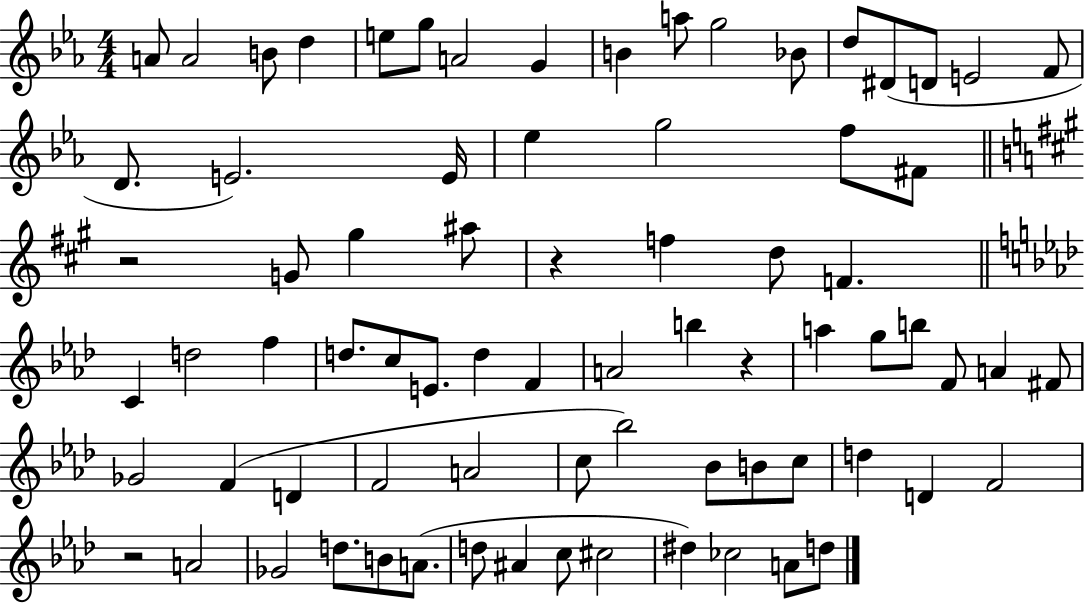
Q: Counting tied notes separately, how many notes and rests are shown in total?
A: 76